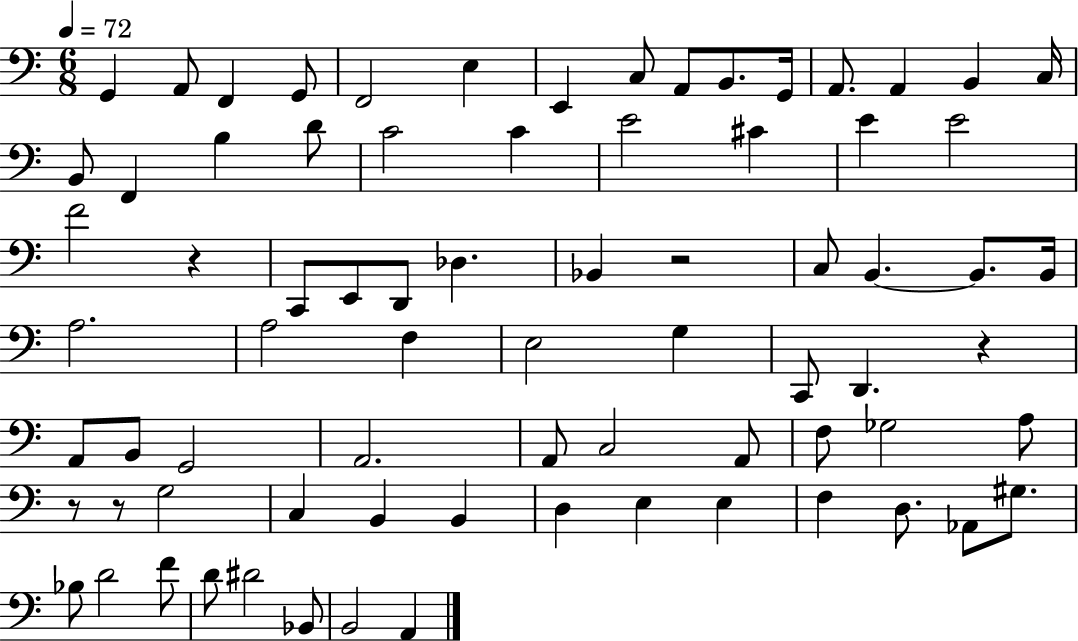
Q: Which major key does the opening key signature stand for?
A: C major